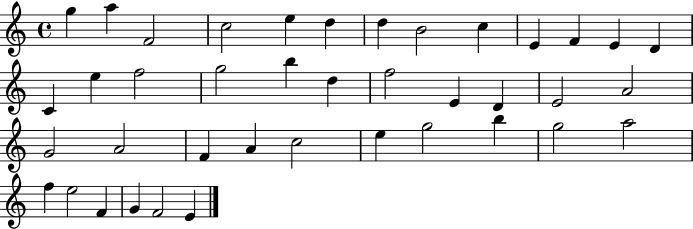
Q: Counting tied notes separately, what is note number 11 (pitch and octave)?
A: F4